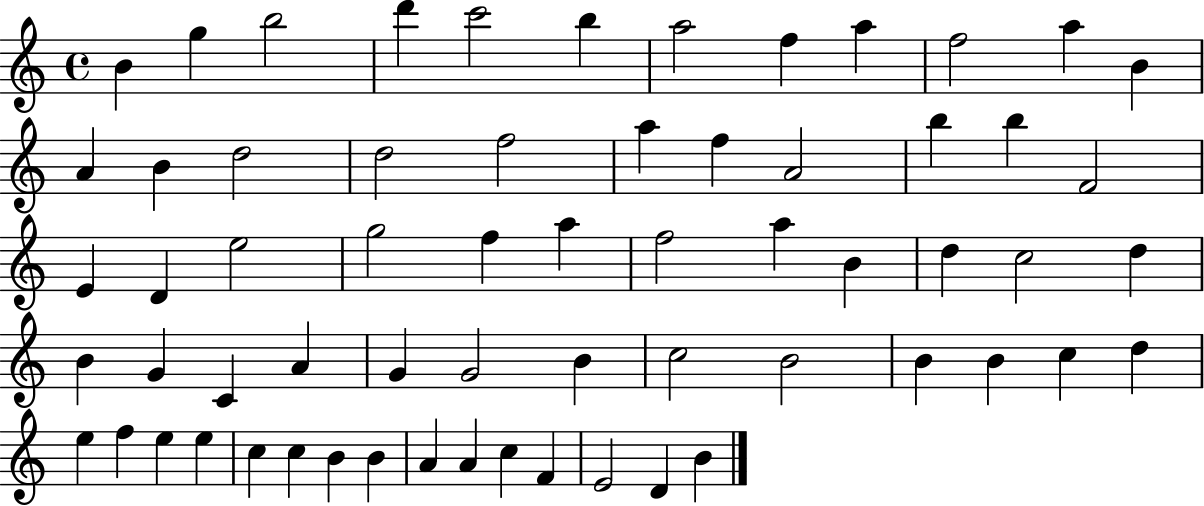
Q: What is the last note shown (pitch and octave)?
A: B4